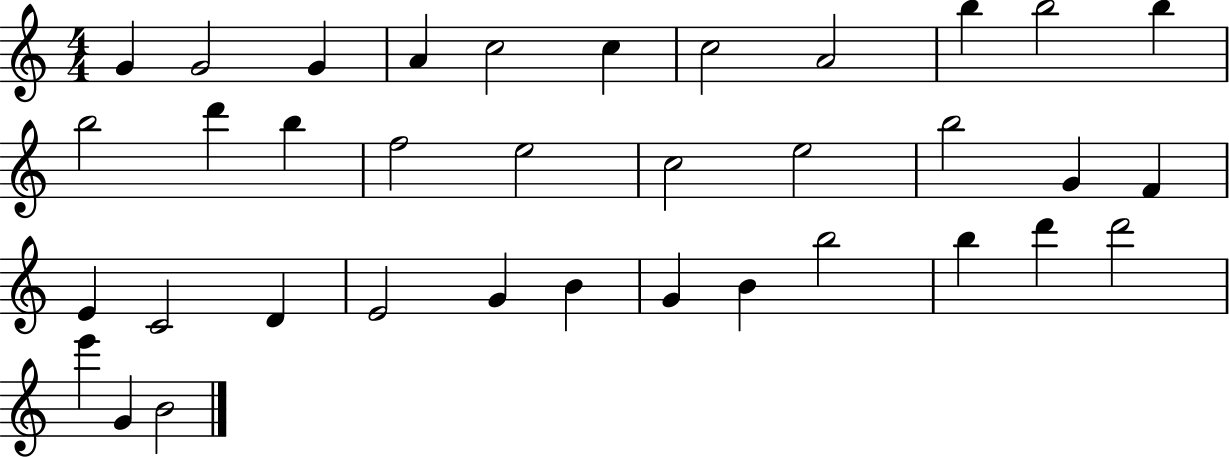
G4/q G4/h G4/q A4/q C5/h C5/q C5/h A4/h B5/q B5/h B5/q B5/h D6/q B5/q F5/h E5/h C5/h E5/h B5/h G4/q F4/q E4/q C4/h D4/q E4/h G4/q B4/q G4/q B4/q B5/h B5/q D6/q D6/h E6/q G4/q B4/h